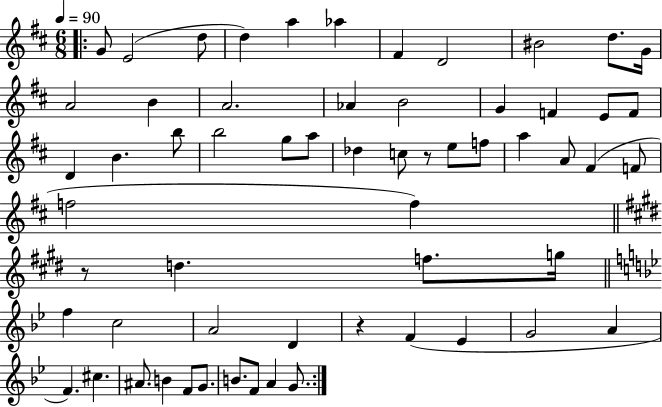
G4/e E4/h D5/e D5/q A5/q Ab5/q F#4/q D4/h B#4/h D5/e. G4/s A4/h B4/q A4/h. Ab4/q B4/h G4/q F4/q E4/e F4/e D4/q B4/q. B5/e B5/h G5/e A5/e Db5/q C5/e R/e E5/e F5/e A5/q A4/e F#4/q F4/e F5/h F5/q R/e D5/q. F5/e. G5/s F5/q C5/h A4/h D4/q R/q F4/q Eb4/q G4/h A4/q F4/q. C#5/q. A#4/e. B4/q F4/e G4/e. B4/e. F4/e A4/q G4/e.